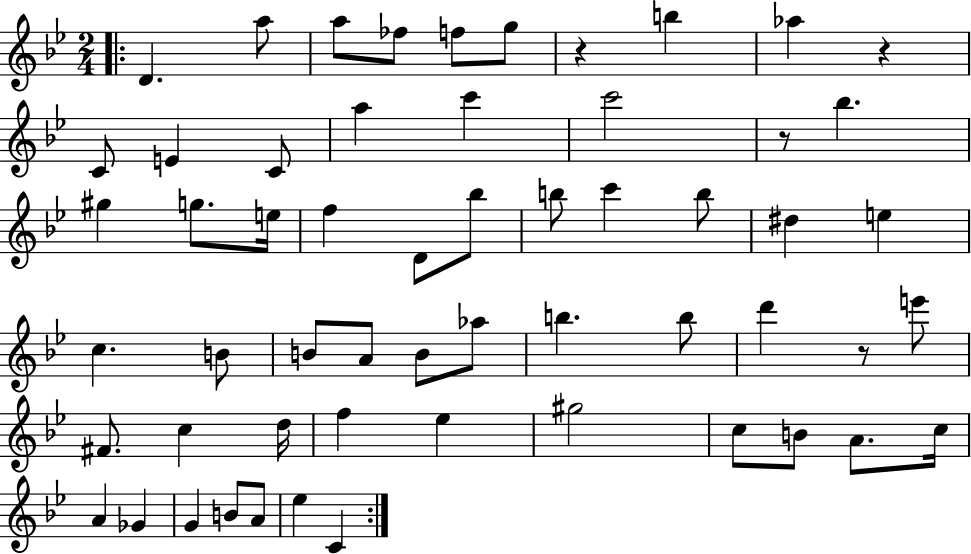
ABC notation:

X:1
T:
M:2/4
L:1/8
K:Bb
|: D3 a | a _f =f g | z2 =b2 | _a2 z2 |
C =E2 C | a2 c'2 | c'4 | z b3 |
^g2 =g3/2 =e/2 | f2 D b | =b c'2 =b | ^d2 =e2 |
c3 =B | =B A =B _a | =b3 =b | d'2 z =e' |
^F3/2 c2 d/2 | f2 e2 | ^g4 | c =B A3/2 c/2 |
A2 _G2 | G2 =B A | e2 C2 :|